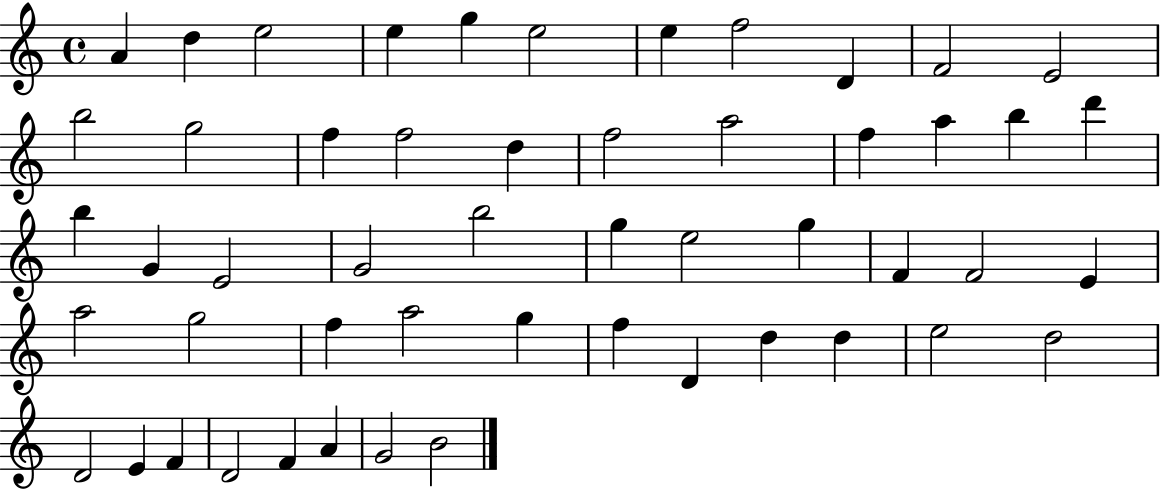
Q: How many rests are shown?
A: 0